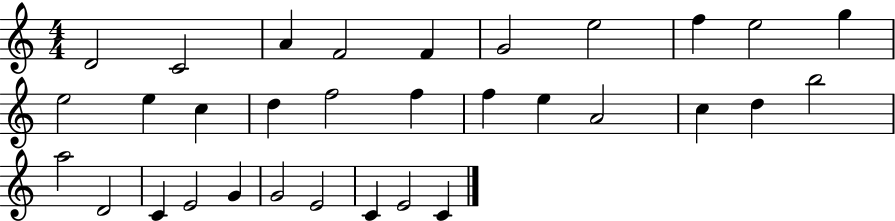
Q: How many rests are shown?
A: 0